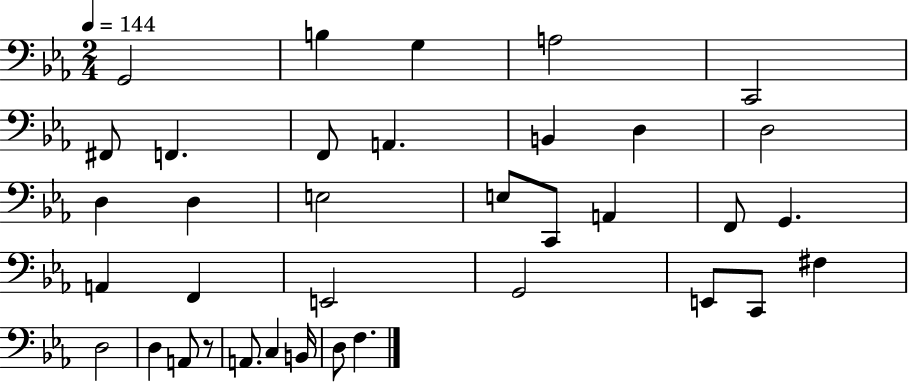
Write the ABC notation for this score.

X:1
T:
M:2/4
L:1/8
Q:1/4=144
K:Eb clef=bass
G,,4 | =B,2 G,2 | =A,4 | C,,4 |
^F,, =F,,3 | F,, =A,,3 | =B,,2 D,2 | D,4 |
D,2 D,2 | =E,4 | =E, C,, =A,,2 | F,, G,,3 |
=A,,2 F,,2 | =E,,4 | G,,4 | =E,, C,, ^F,2 |
D,4 | D,2 =A,, z | =A,,3/2 C,2 =B,,/2 | D, F,3 |]